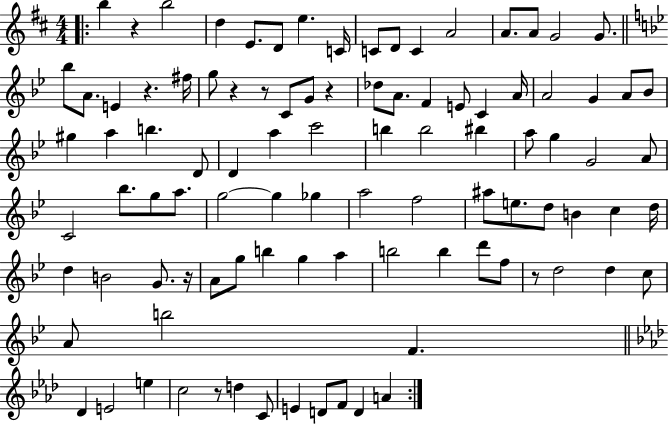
B5/q R/q B5/h D5/q E4/e. D4/e E5/q. C4/s C4/e D4/e C4/q A4/h A4/e. A4/e G4/h G4/e. Bb5/e A4/e. E4/q R/q. F#5/s G5/e R/q R/e C4/e G4/e R/q Db5/e A4/e. F4/q E4/e C4/q A4/s A4/h G4/q A4/e Bb4/e G#5/q A5/q B5/q. D4/e D4/q A5/q C6/h B5/q B5/h B#5/q A5/e G5/q G4/h A4/e C4/h Bb5/e. G5/e A5/e. G5/h G5/q Gb5/q A5/h F5/h A#5/e E5/e. D5/e B4/q C5/q D5/s D5/q B4/h G4/e. R/s A4/e G5/e B5/q G5/q A5/q B5/h B5/q D6/e F5/e R/e D5/h D5/q C5/e A4/e B5/h F4/q. Db4/q E4/h E5/q C5/h R/e D5/q C4/e E4/q D4/e F4/e D4/q A4/q